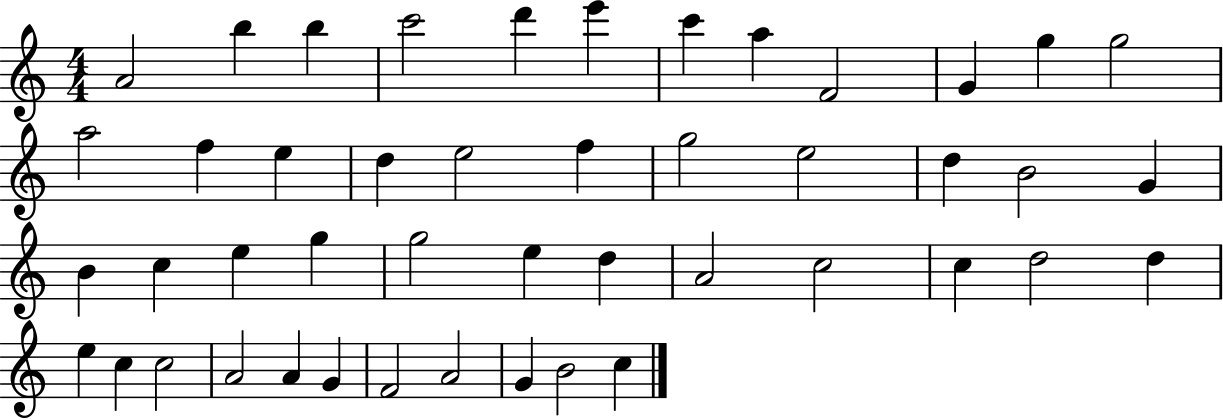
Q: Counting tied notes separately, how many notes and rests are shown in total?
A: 46